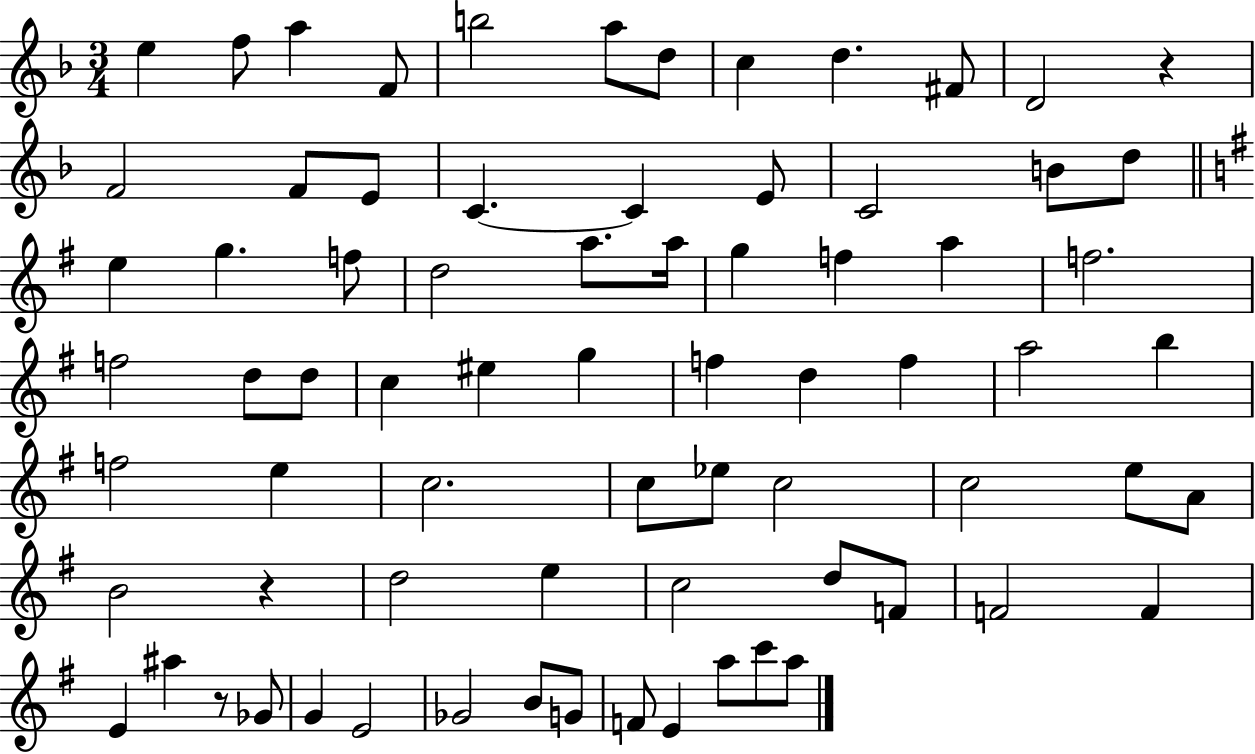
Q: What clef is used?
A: treble